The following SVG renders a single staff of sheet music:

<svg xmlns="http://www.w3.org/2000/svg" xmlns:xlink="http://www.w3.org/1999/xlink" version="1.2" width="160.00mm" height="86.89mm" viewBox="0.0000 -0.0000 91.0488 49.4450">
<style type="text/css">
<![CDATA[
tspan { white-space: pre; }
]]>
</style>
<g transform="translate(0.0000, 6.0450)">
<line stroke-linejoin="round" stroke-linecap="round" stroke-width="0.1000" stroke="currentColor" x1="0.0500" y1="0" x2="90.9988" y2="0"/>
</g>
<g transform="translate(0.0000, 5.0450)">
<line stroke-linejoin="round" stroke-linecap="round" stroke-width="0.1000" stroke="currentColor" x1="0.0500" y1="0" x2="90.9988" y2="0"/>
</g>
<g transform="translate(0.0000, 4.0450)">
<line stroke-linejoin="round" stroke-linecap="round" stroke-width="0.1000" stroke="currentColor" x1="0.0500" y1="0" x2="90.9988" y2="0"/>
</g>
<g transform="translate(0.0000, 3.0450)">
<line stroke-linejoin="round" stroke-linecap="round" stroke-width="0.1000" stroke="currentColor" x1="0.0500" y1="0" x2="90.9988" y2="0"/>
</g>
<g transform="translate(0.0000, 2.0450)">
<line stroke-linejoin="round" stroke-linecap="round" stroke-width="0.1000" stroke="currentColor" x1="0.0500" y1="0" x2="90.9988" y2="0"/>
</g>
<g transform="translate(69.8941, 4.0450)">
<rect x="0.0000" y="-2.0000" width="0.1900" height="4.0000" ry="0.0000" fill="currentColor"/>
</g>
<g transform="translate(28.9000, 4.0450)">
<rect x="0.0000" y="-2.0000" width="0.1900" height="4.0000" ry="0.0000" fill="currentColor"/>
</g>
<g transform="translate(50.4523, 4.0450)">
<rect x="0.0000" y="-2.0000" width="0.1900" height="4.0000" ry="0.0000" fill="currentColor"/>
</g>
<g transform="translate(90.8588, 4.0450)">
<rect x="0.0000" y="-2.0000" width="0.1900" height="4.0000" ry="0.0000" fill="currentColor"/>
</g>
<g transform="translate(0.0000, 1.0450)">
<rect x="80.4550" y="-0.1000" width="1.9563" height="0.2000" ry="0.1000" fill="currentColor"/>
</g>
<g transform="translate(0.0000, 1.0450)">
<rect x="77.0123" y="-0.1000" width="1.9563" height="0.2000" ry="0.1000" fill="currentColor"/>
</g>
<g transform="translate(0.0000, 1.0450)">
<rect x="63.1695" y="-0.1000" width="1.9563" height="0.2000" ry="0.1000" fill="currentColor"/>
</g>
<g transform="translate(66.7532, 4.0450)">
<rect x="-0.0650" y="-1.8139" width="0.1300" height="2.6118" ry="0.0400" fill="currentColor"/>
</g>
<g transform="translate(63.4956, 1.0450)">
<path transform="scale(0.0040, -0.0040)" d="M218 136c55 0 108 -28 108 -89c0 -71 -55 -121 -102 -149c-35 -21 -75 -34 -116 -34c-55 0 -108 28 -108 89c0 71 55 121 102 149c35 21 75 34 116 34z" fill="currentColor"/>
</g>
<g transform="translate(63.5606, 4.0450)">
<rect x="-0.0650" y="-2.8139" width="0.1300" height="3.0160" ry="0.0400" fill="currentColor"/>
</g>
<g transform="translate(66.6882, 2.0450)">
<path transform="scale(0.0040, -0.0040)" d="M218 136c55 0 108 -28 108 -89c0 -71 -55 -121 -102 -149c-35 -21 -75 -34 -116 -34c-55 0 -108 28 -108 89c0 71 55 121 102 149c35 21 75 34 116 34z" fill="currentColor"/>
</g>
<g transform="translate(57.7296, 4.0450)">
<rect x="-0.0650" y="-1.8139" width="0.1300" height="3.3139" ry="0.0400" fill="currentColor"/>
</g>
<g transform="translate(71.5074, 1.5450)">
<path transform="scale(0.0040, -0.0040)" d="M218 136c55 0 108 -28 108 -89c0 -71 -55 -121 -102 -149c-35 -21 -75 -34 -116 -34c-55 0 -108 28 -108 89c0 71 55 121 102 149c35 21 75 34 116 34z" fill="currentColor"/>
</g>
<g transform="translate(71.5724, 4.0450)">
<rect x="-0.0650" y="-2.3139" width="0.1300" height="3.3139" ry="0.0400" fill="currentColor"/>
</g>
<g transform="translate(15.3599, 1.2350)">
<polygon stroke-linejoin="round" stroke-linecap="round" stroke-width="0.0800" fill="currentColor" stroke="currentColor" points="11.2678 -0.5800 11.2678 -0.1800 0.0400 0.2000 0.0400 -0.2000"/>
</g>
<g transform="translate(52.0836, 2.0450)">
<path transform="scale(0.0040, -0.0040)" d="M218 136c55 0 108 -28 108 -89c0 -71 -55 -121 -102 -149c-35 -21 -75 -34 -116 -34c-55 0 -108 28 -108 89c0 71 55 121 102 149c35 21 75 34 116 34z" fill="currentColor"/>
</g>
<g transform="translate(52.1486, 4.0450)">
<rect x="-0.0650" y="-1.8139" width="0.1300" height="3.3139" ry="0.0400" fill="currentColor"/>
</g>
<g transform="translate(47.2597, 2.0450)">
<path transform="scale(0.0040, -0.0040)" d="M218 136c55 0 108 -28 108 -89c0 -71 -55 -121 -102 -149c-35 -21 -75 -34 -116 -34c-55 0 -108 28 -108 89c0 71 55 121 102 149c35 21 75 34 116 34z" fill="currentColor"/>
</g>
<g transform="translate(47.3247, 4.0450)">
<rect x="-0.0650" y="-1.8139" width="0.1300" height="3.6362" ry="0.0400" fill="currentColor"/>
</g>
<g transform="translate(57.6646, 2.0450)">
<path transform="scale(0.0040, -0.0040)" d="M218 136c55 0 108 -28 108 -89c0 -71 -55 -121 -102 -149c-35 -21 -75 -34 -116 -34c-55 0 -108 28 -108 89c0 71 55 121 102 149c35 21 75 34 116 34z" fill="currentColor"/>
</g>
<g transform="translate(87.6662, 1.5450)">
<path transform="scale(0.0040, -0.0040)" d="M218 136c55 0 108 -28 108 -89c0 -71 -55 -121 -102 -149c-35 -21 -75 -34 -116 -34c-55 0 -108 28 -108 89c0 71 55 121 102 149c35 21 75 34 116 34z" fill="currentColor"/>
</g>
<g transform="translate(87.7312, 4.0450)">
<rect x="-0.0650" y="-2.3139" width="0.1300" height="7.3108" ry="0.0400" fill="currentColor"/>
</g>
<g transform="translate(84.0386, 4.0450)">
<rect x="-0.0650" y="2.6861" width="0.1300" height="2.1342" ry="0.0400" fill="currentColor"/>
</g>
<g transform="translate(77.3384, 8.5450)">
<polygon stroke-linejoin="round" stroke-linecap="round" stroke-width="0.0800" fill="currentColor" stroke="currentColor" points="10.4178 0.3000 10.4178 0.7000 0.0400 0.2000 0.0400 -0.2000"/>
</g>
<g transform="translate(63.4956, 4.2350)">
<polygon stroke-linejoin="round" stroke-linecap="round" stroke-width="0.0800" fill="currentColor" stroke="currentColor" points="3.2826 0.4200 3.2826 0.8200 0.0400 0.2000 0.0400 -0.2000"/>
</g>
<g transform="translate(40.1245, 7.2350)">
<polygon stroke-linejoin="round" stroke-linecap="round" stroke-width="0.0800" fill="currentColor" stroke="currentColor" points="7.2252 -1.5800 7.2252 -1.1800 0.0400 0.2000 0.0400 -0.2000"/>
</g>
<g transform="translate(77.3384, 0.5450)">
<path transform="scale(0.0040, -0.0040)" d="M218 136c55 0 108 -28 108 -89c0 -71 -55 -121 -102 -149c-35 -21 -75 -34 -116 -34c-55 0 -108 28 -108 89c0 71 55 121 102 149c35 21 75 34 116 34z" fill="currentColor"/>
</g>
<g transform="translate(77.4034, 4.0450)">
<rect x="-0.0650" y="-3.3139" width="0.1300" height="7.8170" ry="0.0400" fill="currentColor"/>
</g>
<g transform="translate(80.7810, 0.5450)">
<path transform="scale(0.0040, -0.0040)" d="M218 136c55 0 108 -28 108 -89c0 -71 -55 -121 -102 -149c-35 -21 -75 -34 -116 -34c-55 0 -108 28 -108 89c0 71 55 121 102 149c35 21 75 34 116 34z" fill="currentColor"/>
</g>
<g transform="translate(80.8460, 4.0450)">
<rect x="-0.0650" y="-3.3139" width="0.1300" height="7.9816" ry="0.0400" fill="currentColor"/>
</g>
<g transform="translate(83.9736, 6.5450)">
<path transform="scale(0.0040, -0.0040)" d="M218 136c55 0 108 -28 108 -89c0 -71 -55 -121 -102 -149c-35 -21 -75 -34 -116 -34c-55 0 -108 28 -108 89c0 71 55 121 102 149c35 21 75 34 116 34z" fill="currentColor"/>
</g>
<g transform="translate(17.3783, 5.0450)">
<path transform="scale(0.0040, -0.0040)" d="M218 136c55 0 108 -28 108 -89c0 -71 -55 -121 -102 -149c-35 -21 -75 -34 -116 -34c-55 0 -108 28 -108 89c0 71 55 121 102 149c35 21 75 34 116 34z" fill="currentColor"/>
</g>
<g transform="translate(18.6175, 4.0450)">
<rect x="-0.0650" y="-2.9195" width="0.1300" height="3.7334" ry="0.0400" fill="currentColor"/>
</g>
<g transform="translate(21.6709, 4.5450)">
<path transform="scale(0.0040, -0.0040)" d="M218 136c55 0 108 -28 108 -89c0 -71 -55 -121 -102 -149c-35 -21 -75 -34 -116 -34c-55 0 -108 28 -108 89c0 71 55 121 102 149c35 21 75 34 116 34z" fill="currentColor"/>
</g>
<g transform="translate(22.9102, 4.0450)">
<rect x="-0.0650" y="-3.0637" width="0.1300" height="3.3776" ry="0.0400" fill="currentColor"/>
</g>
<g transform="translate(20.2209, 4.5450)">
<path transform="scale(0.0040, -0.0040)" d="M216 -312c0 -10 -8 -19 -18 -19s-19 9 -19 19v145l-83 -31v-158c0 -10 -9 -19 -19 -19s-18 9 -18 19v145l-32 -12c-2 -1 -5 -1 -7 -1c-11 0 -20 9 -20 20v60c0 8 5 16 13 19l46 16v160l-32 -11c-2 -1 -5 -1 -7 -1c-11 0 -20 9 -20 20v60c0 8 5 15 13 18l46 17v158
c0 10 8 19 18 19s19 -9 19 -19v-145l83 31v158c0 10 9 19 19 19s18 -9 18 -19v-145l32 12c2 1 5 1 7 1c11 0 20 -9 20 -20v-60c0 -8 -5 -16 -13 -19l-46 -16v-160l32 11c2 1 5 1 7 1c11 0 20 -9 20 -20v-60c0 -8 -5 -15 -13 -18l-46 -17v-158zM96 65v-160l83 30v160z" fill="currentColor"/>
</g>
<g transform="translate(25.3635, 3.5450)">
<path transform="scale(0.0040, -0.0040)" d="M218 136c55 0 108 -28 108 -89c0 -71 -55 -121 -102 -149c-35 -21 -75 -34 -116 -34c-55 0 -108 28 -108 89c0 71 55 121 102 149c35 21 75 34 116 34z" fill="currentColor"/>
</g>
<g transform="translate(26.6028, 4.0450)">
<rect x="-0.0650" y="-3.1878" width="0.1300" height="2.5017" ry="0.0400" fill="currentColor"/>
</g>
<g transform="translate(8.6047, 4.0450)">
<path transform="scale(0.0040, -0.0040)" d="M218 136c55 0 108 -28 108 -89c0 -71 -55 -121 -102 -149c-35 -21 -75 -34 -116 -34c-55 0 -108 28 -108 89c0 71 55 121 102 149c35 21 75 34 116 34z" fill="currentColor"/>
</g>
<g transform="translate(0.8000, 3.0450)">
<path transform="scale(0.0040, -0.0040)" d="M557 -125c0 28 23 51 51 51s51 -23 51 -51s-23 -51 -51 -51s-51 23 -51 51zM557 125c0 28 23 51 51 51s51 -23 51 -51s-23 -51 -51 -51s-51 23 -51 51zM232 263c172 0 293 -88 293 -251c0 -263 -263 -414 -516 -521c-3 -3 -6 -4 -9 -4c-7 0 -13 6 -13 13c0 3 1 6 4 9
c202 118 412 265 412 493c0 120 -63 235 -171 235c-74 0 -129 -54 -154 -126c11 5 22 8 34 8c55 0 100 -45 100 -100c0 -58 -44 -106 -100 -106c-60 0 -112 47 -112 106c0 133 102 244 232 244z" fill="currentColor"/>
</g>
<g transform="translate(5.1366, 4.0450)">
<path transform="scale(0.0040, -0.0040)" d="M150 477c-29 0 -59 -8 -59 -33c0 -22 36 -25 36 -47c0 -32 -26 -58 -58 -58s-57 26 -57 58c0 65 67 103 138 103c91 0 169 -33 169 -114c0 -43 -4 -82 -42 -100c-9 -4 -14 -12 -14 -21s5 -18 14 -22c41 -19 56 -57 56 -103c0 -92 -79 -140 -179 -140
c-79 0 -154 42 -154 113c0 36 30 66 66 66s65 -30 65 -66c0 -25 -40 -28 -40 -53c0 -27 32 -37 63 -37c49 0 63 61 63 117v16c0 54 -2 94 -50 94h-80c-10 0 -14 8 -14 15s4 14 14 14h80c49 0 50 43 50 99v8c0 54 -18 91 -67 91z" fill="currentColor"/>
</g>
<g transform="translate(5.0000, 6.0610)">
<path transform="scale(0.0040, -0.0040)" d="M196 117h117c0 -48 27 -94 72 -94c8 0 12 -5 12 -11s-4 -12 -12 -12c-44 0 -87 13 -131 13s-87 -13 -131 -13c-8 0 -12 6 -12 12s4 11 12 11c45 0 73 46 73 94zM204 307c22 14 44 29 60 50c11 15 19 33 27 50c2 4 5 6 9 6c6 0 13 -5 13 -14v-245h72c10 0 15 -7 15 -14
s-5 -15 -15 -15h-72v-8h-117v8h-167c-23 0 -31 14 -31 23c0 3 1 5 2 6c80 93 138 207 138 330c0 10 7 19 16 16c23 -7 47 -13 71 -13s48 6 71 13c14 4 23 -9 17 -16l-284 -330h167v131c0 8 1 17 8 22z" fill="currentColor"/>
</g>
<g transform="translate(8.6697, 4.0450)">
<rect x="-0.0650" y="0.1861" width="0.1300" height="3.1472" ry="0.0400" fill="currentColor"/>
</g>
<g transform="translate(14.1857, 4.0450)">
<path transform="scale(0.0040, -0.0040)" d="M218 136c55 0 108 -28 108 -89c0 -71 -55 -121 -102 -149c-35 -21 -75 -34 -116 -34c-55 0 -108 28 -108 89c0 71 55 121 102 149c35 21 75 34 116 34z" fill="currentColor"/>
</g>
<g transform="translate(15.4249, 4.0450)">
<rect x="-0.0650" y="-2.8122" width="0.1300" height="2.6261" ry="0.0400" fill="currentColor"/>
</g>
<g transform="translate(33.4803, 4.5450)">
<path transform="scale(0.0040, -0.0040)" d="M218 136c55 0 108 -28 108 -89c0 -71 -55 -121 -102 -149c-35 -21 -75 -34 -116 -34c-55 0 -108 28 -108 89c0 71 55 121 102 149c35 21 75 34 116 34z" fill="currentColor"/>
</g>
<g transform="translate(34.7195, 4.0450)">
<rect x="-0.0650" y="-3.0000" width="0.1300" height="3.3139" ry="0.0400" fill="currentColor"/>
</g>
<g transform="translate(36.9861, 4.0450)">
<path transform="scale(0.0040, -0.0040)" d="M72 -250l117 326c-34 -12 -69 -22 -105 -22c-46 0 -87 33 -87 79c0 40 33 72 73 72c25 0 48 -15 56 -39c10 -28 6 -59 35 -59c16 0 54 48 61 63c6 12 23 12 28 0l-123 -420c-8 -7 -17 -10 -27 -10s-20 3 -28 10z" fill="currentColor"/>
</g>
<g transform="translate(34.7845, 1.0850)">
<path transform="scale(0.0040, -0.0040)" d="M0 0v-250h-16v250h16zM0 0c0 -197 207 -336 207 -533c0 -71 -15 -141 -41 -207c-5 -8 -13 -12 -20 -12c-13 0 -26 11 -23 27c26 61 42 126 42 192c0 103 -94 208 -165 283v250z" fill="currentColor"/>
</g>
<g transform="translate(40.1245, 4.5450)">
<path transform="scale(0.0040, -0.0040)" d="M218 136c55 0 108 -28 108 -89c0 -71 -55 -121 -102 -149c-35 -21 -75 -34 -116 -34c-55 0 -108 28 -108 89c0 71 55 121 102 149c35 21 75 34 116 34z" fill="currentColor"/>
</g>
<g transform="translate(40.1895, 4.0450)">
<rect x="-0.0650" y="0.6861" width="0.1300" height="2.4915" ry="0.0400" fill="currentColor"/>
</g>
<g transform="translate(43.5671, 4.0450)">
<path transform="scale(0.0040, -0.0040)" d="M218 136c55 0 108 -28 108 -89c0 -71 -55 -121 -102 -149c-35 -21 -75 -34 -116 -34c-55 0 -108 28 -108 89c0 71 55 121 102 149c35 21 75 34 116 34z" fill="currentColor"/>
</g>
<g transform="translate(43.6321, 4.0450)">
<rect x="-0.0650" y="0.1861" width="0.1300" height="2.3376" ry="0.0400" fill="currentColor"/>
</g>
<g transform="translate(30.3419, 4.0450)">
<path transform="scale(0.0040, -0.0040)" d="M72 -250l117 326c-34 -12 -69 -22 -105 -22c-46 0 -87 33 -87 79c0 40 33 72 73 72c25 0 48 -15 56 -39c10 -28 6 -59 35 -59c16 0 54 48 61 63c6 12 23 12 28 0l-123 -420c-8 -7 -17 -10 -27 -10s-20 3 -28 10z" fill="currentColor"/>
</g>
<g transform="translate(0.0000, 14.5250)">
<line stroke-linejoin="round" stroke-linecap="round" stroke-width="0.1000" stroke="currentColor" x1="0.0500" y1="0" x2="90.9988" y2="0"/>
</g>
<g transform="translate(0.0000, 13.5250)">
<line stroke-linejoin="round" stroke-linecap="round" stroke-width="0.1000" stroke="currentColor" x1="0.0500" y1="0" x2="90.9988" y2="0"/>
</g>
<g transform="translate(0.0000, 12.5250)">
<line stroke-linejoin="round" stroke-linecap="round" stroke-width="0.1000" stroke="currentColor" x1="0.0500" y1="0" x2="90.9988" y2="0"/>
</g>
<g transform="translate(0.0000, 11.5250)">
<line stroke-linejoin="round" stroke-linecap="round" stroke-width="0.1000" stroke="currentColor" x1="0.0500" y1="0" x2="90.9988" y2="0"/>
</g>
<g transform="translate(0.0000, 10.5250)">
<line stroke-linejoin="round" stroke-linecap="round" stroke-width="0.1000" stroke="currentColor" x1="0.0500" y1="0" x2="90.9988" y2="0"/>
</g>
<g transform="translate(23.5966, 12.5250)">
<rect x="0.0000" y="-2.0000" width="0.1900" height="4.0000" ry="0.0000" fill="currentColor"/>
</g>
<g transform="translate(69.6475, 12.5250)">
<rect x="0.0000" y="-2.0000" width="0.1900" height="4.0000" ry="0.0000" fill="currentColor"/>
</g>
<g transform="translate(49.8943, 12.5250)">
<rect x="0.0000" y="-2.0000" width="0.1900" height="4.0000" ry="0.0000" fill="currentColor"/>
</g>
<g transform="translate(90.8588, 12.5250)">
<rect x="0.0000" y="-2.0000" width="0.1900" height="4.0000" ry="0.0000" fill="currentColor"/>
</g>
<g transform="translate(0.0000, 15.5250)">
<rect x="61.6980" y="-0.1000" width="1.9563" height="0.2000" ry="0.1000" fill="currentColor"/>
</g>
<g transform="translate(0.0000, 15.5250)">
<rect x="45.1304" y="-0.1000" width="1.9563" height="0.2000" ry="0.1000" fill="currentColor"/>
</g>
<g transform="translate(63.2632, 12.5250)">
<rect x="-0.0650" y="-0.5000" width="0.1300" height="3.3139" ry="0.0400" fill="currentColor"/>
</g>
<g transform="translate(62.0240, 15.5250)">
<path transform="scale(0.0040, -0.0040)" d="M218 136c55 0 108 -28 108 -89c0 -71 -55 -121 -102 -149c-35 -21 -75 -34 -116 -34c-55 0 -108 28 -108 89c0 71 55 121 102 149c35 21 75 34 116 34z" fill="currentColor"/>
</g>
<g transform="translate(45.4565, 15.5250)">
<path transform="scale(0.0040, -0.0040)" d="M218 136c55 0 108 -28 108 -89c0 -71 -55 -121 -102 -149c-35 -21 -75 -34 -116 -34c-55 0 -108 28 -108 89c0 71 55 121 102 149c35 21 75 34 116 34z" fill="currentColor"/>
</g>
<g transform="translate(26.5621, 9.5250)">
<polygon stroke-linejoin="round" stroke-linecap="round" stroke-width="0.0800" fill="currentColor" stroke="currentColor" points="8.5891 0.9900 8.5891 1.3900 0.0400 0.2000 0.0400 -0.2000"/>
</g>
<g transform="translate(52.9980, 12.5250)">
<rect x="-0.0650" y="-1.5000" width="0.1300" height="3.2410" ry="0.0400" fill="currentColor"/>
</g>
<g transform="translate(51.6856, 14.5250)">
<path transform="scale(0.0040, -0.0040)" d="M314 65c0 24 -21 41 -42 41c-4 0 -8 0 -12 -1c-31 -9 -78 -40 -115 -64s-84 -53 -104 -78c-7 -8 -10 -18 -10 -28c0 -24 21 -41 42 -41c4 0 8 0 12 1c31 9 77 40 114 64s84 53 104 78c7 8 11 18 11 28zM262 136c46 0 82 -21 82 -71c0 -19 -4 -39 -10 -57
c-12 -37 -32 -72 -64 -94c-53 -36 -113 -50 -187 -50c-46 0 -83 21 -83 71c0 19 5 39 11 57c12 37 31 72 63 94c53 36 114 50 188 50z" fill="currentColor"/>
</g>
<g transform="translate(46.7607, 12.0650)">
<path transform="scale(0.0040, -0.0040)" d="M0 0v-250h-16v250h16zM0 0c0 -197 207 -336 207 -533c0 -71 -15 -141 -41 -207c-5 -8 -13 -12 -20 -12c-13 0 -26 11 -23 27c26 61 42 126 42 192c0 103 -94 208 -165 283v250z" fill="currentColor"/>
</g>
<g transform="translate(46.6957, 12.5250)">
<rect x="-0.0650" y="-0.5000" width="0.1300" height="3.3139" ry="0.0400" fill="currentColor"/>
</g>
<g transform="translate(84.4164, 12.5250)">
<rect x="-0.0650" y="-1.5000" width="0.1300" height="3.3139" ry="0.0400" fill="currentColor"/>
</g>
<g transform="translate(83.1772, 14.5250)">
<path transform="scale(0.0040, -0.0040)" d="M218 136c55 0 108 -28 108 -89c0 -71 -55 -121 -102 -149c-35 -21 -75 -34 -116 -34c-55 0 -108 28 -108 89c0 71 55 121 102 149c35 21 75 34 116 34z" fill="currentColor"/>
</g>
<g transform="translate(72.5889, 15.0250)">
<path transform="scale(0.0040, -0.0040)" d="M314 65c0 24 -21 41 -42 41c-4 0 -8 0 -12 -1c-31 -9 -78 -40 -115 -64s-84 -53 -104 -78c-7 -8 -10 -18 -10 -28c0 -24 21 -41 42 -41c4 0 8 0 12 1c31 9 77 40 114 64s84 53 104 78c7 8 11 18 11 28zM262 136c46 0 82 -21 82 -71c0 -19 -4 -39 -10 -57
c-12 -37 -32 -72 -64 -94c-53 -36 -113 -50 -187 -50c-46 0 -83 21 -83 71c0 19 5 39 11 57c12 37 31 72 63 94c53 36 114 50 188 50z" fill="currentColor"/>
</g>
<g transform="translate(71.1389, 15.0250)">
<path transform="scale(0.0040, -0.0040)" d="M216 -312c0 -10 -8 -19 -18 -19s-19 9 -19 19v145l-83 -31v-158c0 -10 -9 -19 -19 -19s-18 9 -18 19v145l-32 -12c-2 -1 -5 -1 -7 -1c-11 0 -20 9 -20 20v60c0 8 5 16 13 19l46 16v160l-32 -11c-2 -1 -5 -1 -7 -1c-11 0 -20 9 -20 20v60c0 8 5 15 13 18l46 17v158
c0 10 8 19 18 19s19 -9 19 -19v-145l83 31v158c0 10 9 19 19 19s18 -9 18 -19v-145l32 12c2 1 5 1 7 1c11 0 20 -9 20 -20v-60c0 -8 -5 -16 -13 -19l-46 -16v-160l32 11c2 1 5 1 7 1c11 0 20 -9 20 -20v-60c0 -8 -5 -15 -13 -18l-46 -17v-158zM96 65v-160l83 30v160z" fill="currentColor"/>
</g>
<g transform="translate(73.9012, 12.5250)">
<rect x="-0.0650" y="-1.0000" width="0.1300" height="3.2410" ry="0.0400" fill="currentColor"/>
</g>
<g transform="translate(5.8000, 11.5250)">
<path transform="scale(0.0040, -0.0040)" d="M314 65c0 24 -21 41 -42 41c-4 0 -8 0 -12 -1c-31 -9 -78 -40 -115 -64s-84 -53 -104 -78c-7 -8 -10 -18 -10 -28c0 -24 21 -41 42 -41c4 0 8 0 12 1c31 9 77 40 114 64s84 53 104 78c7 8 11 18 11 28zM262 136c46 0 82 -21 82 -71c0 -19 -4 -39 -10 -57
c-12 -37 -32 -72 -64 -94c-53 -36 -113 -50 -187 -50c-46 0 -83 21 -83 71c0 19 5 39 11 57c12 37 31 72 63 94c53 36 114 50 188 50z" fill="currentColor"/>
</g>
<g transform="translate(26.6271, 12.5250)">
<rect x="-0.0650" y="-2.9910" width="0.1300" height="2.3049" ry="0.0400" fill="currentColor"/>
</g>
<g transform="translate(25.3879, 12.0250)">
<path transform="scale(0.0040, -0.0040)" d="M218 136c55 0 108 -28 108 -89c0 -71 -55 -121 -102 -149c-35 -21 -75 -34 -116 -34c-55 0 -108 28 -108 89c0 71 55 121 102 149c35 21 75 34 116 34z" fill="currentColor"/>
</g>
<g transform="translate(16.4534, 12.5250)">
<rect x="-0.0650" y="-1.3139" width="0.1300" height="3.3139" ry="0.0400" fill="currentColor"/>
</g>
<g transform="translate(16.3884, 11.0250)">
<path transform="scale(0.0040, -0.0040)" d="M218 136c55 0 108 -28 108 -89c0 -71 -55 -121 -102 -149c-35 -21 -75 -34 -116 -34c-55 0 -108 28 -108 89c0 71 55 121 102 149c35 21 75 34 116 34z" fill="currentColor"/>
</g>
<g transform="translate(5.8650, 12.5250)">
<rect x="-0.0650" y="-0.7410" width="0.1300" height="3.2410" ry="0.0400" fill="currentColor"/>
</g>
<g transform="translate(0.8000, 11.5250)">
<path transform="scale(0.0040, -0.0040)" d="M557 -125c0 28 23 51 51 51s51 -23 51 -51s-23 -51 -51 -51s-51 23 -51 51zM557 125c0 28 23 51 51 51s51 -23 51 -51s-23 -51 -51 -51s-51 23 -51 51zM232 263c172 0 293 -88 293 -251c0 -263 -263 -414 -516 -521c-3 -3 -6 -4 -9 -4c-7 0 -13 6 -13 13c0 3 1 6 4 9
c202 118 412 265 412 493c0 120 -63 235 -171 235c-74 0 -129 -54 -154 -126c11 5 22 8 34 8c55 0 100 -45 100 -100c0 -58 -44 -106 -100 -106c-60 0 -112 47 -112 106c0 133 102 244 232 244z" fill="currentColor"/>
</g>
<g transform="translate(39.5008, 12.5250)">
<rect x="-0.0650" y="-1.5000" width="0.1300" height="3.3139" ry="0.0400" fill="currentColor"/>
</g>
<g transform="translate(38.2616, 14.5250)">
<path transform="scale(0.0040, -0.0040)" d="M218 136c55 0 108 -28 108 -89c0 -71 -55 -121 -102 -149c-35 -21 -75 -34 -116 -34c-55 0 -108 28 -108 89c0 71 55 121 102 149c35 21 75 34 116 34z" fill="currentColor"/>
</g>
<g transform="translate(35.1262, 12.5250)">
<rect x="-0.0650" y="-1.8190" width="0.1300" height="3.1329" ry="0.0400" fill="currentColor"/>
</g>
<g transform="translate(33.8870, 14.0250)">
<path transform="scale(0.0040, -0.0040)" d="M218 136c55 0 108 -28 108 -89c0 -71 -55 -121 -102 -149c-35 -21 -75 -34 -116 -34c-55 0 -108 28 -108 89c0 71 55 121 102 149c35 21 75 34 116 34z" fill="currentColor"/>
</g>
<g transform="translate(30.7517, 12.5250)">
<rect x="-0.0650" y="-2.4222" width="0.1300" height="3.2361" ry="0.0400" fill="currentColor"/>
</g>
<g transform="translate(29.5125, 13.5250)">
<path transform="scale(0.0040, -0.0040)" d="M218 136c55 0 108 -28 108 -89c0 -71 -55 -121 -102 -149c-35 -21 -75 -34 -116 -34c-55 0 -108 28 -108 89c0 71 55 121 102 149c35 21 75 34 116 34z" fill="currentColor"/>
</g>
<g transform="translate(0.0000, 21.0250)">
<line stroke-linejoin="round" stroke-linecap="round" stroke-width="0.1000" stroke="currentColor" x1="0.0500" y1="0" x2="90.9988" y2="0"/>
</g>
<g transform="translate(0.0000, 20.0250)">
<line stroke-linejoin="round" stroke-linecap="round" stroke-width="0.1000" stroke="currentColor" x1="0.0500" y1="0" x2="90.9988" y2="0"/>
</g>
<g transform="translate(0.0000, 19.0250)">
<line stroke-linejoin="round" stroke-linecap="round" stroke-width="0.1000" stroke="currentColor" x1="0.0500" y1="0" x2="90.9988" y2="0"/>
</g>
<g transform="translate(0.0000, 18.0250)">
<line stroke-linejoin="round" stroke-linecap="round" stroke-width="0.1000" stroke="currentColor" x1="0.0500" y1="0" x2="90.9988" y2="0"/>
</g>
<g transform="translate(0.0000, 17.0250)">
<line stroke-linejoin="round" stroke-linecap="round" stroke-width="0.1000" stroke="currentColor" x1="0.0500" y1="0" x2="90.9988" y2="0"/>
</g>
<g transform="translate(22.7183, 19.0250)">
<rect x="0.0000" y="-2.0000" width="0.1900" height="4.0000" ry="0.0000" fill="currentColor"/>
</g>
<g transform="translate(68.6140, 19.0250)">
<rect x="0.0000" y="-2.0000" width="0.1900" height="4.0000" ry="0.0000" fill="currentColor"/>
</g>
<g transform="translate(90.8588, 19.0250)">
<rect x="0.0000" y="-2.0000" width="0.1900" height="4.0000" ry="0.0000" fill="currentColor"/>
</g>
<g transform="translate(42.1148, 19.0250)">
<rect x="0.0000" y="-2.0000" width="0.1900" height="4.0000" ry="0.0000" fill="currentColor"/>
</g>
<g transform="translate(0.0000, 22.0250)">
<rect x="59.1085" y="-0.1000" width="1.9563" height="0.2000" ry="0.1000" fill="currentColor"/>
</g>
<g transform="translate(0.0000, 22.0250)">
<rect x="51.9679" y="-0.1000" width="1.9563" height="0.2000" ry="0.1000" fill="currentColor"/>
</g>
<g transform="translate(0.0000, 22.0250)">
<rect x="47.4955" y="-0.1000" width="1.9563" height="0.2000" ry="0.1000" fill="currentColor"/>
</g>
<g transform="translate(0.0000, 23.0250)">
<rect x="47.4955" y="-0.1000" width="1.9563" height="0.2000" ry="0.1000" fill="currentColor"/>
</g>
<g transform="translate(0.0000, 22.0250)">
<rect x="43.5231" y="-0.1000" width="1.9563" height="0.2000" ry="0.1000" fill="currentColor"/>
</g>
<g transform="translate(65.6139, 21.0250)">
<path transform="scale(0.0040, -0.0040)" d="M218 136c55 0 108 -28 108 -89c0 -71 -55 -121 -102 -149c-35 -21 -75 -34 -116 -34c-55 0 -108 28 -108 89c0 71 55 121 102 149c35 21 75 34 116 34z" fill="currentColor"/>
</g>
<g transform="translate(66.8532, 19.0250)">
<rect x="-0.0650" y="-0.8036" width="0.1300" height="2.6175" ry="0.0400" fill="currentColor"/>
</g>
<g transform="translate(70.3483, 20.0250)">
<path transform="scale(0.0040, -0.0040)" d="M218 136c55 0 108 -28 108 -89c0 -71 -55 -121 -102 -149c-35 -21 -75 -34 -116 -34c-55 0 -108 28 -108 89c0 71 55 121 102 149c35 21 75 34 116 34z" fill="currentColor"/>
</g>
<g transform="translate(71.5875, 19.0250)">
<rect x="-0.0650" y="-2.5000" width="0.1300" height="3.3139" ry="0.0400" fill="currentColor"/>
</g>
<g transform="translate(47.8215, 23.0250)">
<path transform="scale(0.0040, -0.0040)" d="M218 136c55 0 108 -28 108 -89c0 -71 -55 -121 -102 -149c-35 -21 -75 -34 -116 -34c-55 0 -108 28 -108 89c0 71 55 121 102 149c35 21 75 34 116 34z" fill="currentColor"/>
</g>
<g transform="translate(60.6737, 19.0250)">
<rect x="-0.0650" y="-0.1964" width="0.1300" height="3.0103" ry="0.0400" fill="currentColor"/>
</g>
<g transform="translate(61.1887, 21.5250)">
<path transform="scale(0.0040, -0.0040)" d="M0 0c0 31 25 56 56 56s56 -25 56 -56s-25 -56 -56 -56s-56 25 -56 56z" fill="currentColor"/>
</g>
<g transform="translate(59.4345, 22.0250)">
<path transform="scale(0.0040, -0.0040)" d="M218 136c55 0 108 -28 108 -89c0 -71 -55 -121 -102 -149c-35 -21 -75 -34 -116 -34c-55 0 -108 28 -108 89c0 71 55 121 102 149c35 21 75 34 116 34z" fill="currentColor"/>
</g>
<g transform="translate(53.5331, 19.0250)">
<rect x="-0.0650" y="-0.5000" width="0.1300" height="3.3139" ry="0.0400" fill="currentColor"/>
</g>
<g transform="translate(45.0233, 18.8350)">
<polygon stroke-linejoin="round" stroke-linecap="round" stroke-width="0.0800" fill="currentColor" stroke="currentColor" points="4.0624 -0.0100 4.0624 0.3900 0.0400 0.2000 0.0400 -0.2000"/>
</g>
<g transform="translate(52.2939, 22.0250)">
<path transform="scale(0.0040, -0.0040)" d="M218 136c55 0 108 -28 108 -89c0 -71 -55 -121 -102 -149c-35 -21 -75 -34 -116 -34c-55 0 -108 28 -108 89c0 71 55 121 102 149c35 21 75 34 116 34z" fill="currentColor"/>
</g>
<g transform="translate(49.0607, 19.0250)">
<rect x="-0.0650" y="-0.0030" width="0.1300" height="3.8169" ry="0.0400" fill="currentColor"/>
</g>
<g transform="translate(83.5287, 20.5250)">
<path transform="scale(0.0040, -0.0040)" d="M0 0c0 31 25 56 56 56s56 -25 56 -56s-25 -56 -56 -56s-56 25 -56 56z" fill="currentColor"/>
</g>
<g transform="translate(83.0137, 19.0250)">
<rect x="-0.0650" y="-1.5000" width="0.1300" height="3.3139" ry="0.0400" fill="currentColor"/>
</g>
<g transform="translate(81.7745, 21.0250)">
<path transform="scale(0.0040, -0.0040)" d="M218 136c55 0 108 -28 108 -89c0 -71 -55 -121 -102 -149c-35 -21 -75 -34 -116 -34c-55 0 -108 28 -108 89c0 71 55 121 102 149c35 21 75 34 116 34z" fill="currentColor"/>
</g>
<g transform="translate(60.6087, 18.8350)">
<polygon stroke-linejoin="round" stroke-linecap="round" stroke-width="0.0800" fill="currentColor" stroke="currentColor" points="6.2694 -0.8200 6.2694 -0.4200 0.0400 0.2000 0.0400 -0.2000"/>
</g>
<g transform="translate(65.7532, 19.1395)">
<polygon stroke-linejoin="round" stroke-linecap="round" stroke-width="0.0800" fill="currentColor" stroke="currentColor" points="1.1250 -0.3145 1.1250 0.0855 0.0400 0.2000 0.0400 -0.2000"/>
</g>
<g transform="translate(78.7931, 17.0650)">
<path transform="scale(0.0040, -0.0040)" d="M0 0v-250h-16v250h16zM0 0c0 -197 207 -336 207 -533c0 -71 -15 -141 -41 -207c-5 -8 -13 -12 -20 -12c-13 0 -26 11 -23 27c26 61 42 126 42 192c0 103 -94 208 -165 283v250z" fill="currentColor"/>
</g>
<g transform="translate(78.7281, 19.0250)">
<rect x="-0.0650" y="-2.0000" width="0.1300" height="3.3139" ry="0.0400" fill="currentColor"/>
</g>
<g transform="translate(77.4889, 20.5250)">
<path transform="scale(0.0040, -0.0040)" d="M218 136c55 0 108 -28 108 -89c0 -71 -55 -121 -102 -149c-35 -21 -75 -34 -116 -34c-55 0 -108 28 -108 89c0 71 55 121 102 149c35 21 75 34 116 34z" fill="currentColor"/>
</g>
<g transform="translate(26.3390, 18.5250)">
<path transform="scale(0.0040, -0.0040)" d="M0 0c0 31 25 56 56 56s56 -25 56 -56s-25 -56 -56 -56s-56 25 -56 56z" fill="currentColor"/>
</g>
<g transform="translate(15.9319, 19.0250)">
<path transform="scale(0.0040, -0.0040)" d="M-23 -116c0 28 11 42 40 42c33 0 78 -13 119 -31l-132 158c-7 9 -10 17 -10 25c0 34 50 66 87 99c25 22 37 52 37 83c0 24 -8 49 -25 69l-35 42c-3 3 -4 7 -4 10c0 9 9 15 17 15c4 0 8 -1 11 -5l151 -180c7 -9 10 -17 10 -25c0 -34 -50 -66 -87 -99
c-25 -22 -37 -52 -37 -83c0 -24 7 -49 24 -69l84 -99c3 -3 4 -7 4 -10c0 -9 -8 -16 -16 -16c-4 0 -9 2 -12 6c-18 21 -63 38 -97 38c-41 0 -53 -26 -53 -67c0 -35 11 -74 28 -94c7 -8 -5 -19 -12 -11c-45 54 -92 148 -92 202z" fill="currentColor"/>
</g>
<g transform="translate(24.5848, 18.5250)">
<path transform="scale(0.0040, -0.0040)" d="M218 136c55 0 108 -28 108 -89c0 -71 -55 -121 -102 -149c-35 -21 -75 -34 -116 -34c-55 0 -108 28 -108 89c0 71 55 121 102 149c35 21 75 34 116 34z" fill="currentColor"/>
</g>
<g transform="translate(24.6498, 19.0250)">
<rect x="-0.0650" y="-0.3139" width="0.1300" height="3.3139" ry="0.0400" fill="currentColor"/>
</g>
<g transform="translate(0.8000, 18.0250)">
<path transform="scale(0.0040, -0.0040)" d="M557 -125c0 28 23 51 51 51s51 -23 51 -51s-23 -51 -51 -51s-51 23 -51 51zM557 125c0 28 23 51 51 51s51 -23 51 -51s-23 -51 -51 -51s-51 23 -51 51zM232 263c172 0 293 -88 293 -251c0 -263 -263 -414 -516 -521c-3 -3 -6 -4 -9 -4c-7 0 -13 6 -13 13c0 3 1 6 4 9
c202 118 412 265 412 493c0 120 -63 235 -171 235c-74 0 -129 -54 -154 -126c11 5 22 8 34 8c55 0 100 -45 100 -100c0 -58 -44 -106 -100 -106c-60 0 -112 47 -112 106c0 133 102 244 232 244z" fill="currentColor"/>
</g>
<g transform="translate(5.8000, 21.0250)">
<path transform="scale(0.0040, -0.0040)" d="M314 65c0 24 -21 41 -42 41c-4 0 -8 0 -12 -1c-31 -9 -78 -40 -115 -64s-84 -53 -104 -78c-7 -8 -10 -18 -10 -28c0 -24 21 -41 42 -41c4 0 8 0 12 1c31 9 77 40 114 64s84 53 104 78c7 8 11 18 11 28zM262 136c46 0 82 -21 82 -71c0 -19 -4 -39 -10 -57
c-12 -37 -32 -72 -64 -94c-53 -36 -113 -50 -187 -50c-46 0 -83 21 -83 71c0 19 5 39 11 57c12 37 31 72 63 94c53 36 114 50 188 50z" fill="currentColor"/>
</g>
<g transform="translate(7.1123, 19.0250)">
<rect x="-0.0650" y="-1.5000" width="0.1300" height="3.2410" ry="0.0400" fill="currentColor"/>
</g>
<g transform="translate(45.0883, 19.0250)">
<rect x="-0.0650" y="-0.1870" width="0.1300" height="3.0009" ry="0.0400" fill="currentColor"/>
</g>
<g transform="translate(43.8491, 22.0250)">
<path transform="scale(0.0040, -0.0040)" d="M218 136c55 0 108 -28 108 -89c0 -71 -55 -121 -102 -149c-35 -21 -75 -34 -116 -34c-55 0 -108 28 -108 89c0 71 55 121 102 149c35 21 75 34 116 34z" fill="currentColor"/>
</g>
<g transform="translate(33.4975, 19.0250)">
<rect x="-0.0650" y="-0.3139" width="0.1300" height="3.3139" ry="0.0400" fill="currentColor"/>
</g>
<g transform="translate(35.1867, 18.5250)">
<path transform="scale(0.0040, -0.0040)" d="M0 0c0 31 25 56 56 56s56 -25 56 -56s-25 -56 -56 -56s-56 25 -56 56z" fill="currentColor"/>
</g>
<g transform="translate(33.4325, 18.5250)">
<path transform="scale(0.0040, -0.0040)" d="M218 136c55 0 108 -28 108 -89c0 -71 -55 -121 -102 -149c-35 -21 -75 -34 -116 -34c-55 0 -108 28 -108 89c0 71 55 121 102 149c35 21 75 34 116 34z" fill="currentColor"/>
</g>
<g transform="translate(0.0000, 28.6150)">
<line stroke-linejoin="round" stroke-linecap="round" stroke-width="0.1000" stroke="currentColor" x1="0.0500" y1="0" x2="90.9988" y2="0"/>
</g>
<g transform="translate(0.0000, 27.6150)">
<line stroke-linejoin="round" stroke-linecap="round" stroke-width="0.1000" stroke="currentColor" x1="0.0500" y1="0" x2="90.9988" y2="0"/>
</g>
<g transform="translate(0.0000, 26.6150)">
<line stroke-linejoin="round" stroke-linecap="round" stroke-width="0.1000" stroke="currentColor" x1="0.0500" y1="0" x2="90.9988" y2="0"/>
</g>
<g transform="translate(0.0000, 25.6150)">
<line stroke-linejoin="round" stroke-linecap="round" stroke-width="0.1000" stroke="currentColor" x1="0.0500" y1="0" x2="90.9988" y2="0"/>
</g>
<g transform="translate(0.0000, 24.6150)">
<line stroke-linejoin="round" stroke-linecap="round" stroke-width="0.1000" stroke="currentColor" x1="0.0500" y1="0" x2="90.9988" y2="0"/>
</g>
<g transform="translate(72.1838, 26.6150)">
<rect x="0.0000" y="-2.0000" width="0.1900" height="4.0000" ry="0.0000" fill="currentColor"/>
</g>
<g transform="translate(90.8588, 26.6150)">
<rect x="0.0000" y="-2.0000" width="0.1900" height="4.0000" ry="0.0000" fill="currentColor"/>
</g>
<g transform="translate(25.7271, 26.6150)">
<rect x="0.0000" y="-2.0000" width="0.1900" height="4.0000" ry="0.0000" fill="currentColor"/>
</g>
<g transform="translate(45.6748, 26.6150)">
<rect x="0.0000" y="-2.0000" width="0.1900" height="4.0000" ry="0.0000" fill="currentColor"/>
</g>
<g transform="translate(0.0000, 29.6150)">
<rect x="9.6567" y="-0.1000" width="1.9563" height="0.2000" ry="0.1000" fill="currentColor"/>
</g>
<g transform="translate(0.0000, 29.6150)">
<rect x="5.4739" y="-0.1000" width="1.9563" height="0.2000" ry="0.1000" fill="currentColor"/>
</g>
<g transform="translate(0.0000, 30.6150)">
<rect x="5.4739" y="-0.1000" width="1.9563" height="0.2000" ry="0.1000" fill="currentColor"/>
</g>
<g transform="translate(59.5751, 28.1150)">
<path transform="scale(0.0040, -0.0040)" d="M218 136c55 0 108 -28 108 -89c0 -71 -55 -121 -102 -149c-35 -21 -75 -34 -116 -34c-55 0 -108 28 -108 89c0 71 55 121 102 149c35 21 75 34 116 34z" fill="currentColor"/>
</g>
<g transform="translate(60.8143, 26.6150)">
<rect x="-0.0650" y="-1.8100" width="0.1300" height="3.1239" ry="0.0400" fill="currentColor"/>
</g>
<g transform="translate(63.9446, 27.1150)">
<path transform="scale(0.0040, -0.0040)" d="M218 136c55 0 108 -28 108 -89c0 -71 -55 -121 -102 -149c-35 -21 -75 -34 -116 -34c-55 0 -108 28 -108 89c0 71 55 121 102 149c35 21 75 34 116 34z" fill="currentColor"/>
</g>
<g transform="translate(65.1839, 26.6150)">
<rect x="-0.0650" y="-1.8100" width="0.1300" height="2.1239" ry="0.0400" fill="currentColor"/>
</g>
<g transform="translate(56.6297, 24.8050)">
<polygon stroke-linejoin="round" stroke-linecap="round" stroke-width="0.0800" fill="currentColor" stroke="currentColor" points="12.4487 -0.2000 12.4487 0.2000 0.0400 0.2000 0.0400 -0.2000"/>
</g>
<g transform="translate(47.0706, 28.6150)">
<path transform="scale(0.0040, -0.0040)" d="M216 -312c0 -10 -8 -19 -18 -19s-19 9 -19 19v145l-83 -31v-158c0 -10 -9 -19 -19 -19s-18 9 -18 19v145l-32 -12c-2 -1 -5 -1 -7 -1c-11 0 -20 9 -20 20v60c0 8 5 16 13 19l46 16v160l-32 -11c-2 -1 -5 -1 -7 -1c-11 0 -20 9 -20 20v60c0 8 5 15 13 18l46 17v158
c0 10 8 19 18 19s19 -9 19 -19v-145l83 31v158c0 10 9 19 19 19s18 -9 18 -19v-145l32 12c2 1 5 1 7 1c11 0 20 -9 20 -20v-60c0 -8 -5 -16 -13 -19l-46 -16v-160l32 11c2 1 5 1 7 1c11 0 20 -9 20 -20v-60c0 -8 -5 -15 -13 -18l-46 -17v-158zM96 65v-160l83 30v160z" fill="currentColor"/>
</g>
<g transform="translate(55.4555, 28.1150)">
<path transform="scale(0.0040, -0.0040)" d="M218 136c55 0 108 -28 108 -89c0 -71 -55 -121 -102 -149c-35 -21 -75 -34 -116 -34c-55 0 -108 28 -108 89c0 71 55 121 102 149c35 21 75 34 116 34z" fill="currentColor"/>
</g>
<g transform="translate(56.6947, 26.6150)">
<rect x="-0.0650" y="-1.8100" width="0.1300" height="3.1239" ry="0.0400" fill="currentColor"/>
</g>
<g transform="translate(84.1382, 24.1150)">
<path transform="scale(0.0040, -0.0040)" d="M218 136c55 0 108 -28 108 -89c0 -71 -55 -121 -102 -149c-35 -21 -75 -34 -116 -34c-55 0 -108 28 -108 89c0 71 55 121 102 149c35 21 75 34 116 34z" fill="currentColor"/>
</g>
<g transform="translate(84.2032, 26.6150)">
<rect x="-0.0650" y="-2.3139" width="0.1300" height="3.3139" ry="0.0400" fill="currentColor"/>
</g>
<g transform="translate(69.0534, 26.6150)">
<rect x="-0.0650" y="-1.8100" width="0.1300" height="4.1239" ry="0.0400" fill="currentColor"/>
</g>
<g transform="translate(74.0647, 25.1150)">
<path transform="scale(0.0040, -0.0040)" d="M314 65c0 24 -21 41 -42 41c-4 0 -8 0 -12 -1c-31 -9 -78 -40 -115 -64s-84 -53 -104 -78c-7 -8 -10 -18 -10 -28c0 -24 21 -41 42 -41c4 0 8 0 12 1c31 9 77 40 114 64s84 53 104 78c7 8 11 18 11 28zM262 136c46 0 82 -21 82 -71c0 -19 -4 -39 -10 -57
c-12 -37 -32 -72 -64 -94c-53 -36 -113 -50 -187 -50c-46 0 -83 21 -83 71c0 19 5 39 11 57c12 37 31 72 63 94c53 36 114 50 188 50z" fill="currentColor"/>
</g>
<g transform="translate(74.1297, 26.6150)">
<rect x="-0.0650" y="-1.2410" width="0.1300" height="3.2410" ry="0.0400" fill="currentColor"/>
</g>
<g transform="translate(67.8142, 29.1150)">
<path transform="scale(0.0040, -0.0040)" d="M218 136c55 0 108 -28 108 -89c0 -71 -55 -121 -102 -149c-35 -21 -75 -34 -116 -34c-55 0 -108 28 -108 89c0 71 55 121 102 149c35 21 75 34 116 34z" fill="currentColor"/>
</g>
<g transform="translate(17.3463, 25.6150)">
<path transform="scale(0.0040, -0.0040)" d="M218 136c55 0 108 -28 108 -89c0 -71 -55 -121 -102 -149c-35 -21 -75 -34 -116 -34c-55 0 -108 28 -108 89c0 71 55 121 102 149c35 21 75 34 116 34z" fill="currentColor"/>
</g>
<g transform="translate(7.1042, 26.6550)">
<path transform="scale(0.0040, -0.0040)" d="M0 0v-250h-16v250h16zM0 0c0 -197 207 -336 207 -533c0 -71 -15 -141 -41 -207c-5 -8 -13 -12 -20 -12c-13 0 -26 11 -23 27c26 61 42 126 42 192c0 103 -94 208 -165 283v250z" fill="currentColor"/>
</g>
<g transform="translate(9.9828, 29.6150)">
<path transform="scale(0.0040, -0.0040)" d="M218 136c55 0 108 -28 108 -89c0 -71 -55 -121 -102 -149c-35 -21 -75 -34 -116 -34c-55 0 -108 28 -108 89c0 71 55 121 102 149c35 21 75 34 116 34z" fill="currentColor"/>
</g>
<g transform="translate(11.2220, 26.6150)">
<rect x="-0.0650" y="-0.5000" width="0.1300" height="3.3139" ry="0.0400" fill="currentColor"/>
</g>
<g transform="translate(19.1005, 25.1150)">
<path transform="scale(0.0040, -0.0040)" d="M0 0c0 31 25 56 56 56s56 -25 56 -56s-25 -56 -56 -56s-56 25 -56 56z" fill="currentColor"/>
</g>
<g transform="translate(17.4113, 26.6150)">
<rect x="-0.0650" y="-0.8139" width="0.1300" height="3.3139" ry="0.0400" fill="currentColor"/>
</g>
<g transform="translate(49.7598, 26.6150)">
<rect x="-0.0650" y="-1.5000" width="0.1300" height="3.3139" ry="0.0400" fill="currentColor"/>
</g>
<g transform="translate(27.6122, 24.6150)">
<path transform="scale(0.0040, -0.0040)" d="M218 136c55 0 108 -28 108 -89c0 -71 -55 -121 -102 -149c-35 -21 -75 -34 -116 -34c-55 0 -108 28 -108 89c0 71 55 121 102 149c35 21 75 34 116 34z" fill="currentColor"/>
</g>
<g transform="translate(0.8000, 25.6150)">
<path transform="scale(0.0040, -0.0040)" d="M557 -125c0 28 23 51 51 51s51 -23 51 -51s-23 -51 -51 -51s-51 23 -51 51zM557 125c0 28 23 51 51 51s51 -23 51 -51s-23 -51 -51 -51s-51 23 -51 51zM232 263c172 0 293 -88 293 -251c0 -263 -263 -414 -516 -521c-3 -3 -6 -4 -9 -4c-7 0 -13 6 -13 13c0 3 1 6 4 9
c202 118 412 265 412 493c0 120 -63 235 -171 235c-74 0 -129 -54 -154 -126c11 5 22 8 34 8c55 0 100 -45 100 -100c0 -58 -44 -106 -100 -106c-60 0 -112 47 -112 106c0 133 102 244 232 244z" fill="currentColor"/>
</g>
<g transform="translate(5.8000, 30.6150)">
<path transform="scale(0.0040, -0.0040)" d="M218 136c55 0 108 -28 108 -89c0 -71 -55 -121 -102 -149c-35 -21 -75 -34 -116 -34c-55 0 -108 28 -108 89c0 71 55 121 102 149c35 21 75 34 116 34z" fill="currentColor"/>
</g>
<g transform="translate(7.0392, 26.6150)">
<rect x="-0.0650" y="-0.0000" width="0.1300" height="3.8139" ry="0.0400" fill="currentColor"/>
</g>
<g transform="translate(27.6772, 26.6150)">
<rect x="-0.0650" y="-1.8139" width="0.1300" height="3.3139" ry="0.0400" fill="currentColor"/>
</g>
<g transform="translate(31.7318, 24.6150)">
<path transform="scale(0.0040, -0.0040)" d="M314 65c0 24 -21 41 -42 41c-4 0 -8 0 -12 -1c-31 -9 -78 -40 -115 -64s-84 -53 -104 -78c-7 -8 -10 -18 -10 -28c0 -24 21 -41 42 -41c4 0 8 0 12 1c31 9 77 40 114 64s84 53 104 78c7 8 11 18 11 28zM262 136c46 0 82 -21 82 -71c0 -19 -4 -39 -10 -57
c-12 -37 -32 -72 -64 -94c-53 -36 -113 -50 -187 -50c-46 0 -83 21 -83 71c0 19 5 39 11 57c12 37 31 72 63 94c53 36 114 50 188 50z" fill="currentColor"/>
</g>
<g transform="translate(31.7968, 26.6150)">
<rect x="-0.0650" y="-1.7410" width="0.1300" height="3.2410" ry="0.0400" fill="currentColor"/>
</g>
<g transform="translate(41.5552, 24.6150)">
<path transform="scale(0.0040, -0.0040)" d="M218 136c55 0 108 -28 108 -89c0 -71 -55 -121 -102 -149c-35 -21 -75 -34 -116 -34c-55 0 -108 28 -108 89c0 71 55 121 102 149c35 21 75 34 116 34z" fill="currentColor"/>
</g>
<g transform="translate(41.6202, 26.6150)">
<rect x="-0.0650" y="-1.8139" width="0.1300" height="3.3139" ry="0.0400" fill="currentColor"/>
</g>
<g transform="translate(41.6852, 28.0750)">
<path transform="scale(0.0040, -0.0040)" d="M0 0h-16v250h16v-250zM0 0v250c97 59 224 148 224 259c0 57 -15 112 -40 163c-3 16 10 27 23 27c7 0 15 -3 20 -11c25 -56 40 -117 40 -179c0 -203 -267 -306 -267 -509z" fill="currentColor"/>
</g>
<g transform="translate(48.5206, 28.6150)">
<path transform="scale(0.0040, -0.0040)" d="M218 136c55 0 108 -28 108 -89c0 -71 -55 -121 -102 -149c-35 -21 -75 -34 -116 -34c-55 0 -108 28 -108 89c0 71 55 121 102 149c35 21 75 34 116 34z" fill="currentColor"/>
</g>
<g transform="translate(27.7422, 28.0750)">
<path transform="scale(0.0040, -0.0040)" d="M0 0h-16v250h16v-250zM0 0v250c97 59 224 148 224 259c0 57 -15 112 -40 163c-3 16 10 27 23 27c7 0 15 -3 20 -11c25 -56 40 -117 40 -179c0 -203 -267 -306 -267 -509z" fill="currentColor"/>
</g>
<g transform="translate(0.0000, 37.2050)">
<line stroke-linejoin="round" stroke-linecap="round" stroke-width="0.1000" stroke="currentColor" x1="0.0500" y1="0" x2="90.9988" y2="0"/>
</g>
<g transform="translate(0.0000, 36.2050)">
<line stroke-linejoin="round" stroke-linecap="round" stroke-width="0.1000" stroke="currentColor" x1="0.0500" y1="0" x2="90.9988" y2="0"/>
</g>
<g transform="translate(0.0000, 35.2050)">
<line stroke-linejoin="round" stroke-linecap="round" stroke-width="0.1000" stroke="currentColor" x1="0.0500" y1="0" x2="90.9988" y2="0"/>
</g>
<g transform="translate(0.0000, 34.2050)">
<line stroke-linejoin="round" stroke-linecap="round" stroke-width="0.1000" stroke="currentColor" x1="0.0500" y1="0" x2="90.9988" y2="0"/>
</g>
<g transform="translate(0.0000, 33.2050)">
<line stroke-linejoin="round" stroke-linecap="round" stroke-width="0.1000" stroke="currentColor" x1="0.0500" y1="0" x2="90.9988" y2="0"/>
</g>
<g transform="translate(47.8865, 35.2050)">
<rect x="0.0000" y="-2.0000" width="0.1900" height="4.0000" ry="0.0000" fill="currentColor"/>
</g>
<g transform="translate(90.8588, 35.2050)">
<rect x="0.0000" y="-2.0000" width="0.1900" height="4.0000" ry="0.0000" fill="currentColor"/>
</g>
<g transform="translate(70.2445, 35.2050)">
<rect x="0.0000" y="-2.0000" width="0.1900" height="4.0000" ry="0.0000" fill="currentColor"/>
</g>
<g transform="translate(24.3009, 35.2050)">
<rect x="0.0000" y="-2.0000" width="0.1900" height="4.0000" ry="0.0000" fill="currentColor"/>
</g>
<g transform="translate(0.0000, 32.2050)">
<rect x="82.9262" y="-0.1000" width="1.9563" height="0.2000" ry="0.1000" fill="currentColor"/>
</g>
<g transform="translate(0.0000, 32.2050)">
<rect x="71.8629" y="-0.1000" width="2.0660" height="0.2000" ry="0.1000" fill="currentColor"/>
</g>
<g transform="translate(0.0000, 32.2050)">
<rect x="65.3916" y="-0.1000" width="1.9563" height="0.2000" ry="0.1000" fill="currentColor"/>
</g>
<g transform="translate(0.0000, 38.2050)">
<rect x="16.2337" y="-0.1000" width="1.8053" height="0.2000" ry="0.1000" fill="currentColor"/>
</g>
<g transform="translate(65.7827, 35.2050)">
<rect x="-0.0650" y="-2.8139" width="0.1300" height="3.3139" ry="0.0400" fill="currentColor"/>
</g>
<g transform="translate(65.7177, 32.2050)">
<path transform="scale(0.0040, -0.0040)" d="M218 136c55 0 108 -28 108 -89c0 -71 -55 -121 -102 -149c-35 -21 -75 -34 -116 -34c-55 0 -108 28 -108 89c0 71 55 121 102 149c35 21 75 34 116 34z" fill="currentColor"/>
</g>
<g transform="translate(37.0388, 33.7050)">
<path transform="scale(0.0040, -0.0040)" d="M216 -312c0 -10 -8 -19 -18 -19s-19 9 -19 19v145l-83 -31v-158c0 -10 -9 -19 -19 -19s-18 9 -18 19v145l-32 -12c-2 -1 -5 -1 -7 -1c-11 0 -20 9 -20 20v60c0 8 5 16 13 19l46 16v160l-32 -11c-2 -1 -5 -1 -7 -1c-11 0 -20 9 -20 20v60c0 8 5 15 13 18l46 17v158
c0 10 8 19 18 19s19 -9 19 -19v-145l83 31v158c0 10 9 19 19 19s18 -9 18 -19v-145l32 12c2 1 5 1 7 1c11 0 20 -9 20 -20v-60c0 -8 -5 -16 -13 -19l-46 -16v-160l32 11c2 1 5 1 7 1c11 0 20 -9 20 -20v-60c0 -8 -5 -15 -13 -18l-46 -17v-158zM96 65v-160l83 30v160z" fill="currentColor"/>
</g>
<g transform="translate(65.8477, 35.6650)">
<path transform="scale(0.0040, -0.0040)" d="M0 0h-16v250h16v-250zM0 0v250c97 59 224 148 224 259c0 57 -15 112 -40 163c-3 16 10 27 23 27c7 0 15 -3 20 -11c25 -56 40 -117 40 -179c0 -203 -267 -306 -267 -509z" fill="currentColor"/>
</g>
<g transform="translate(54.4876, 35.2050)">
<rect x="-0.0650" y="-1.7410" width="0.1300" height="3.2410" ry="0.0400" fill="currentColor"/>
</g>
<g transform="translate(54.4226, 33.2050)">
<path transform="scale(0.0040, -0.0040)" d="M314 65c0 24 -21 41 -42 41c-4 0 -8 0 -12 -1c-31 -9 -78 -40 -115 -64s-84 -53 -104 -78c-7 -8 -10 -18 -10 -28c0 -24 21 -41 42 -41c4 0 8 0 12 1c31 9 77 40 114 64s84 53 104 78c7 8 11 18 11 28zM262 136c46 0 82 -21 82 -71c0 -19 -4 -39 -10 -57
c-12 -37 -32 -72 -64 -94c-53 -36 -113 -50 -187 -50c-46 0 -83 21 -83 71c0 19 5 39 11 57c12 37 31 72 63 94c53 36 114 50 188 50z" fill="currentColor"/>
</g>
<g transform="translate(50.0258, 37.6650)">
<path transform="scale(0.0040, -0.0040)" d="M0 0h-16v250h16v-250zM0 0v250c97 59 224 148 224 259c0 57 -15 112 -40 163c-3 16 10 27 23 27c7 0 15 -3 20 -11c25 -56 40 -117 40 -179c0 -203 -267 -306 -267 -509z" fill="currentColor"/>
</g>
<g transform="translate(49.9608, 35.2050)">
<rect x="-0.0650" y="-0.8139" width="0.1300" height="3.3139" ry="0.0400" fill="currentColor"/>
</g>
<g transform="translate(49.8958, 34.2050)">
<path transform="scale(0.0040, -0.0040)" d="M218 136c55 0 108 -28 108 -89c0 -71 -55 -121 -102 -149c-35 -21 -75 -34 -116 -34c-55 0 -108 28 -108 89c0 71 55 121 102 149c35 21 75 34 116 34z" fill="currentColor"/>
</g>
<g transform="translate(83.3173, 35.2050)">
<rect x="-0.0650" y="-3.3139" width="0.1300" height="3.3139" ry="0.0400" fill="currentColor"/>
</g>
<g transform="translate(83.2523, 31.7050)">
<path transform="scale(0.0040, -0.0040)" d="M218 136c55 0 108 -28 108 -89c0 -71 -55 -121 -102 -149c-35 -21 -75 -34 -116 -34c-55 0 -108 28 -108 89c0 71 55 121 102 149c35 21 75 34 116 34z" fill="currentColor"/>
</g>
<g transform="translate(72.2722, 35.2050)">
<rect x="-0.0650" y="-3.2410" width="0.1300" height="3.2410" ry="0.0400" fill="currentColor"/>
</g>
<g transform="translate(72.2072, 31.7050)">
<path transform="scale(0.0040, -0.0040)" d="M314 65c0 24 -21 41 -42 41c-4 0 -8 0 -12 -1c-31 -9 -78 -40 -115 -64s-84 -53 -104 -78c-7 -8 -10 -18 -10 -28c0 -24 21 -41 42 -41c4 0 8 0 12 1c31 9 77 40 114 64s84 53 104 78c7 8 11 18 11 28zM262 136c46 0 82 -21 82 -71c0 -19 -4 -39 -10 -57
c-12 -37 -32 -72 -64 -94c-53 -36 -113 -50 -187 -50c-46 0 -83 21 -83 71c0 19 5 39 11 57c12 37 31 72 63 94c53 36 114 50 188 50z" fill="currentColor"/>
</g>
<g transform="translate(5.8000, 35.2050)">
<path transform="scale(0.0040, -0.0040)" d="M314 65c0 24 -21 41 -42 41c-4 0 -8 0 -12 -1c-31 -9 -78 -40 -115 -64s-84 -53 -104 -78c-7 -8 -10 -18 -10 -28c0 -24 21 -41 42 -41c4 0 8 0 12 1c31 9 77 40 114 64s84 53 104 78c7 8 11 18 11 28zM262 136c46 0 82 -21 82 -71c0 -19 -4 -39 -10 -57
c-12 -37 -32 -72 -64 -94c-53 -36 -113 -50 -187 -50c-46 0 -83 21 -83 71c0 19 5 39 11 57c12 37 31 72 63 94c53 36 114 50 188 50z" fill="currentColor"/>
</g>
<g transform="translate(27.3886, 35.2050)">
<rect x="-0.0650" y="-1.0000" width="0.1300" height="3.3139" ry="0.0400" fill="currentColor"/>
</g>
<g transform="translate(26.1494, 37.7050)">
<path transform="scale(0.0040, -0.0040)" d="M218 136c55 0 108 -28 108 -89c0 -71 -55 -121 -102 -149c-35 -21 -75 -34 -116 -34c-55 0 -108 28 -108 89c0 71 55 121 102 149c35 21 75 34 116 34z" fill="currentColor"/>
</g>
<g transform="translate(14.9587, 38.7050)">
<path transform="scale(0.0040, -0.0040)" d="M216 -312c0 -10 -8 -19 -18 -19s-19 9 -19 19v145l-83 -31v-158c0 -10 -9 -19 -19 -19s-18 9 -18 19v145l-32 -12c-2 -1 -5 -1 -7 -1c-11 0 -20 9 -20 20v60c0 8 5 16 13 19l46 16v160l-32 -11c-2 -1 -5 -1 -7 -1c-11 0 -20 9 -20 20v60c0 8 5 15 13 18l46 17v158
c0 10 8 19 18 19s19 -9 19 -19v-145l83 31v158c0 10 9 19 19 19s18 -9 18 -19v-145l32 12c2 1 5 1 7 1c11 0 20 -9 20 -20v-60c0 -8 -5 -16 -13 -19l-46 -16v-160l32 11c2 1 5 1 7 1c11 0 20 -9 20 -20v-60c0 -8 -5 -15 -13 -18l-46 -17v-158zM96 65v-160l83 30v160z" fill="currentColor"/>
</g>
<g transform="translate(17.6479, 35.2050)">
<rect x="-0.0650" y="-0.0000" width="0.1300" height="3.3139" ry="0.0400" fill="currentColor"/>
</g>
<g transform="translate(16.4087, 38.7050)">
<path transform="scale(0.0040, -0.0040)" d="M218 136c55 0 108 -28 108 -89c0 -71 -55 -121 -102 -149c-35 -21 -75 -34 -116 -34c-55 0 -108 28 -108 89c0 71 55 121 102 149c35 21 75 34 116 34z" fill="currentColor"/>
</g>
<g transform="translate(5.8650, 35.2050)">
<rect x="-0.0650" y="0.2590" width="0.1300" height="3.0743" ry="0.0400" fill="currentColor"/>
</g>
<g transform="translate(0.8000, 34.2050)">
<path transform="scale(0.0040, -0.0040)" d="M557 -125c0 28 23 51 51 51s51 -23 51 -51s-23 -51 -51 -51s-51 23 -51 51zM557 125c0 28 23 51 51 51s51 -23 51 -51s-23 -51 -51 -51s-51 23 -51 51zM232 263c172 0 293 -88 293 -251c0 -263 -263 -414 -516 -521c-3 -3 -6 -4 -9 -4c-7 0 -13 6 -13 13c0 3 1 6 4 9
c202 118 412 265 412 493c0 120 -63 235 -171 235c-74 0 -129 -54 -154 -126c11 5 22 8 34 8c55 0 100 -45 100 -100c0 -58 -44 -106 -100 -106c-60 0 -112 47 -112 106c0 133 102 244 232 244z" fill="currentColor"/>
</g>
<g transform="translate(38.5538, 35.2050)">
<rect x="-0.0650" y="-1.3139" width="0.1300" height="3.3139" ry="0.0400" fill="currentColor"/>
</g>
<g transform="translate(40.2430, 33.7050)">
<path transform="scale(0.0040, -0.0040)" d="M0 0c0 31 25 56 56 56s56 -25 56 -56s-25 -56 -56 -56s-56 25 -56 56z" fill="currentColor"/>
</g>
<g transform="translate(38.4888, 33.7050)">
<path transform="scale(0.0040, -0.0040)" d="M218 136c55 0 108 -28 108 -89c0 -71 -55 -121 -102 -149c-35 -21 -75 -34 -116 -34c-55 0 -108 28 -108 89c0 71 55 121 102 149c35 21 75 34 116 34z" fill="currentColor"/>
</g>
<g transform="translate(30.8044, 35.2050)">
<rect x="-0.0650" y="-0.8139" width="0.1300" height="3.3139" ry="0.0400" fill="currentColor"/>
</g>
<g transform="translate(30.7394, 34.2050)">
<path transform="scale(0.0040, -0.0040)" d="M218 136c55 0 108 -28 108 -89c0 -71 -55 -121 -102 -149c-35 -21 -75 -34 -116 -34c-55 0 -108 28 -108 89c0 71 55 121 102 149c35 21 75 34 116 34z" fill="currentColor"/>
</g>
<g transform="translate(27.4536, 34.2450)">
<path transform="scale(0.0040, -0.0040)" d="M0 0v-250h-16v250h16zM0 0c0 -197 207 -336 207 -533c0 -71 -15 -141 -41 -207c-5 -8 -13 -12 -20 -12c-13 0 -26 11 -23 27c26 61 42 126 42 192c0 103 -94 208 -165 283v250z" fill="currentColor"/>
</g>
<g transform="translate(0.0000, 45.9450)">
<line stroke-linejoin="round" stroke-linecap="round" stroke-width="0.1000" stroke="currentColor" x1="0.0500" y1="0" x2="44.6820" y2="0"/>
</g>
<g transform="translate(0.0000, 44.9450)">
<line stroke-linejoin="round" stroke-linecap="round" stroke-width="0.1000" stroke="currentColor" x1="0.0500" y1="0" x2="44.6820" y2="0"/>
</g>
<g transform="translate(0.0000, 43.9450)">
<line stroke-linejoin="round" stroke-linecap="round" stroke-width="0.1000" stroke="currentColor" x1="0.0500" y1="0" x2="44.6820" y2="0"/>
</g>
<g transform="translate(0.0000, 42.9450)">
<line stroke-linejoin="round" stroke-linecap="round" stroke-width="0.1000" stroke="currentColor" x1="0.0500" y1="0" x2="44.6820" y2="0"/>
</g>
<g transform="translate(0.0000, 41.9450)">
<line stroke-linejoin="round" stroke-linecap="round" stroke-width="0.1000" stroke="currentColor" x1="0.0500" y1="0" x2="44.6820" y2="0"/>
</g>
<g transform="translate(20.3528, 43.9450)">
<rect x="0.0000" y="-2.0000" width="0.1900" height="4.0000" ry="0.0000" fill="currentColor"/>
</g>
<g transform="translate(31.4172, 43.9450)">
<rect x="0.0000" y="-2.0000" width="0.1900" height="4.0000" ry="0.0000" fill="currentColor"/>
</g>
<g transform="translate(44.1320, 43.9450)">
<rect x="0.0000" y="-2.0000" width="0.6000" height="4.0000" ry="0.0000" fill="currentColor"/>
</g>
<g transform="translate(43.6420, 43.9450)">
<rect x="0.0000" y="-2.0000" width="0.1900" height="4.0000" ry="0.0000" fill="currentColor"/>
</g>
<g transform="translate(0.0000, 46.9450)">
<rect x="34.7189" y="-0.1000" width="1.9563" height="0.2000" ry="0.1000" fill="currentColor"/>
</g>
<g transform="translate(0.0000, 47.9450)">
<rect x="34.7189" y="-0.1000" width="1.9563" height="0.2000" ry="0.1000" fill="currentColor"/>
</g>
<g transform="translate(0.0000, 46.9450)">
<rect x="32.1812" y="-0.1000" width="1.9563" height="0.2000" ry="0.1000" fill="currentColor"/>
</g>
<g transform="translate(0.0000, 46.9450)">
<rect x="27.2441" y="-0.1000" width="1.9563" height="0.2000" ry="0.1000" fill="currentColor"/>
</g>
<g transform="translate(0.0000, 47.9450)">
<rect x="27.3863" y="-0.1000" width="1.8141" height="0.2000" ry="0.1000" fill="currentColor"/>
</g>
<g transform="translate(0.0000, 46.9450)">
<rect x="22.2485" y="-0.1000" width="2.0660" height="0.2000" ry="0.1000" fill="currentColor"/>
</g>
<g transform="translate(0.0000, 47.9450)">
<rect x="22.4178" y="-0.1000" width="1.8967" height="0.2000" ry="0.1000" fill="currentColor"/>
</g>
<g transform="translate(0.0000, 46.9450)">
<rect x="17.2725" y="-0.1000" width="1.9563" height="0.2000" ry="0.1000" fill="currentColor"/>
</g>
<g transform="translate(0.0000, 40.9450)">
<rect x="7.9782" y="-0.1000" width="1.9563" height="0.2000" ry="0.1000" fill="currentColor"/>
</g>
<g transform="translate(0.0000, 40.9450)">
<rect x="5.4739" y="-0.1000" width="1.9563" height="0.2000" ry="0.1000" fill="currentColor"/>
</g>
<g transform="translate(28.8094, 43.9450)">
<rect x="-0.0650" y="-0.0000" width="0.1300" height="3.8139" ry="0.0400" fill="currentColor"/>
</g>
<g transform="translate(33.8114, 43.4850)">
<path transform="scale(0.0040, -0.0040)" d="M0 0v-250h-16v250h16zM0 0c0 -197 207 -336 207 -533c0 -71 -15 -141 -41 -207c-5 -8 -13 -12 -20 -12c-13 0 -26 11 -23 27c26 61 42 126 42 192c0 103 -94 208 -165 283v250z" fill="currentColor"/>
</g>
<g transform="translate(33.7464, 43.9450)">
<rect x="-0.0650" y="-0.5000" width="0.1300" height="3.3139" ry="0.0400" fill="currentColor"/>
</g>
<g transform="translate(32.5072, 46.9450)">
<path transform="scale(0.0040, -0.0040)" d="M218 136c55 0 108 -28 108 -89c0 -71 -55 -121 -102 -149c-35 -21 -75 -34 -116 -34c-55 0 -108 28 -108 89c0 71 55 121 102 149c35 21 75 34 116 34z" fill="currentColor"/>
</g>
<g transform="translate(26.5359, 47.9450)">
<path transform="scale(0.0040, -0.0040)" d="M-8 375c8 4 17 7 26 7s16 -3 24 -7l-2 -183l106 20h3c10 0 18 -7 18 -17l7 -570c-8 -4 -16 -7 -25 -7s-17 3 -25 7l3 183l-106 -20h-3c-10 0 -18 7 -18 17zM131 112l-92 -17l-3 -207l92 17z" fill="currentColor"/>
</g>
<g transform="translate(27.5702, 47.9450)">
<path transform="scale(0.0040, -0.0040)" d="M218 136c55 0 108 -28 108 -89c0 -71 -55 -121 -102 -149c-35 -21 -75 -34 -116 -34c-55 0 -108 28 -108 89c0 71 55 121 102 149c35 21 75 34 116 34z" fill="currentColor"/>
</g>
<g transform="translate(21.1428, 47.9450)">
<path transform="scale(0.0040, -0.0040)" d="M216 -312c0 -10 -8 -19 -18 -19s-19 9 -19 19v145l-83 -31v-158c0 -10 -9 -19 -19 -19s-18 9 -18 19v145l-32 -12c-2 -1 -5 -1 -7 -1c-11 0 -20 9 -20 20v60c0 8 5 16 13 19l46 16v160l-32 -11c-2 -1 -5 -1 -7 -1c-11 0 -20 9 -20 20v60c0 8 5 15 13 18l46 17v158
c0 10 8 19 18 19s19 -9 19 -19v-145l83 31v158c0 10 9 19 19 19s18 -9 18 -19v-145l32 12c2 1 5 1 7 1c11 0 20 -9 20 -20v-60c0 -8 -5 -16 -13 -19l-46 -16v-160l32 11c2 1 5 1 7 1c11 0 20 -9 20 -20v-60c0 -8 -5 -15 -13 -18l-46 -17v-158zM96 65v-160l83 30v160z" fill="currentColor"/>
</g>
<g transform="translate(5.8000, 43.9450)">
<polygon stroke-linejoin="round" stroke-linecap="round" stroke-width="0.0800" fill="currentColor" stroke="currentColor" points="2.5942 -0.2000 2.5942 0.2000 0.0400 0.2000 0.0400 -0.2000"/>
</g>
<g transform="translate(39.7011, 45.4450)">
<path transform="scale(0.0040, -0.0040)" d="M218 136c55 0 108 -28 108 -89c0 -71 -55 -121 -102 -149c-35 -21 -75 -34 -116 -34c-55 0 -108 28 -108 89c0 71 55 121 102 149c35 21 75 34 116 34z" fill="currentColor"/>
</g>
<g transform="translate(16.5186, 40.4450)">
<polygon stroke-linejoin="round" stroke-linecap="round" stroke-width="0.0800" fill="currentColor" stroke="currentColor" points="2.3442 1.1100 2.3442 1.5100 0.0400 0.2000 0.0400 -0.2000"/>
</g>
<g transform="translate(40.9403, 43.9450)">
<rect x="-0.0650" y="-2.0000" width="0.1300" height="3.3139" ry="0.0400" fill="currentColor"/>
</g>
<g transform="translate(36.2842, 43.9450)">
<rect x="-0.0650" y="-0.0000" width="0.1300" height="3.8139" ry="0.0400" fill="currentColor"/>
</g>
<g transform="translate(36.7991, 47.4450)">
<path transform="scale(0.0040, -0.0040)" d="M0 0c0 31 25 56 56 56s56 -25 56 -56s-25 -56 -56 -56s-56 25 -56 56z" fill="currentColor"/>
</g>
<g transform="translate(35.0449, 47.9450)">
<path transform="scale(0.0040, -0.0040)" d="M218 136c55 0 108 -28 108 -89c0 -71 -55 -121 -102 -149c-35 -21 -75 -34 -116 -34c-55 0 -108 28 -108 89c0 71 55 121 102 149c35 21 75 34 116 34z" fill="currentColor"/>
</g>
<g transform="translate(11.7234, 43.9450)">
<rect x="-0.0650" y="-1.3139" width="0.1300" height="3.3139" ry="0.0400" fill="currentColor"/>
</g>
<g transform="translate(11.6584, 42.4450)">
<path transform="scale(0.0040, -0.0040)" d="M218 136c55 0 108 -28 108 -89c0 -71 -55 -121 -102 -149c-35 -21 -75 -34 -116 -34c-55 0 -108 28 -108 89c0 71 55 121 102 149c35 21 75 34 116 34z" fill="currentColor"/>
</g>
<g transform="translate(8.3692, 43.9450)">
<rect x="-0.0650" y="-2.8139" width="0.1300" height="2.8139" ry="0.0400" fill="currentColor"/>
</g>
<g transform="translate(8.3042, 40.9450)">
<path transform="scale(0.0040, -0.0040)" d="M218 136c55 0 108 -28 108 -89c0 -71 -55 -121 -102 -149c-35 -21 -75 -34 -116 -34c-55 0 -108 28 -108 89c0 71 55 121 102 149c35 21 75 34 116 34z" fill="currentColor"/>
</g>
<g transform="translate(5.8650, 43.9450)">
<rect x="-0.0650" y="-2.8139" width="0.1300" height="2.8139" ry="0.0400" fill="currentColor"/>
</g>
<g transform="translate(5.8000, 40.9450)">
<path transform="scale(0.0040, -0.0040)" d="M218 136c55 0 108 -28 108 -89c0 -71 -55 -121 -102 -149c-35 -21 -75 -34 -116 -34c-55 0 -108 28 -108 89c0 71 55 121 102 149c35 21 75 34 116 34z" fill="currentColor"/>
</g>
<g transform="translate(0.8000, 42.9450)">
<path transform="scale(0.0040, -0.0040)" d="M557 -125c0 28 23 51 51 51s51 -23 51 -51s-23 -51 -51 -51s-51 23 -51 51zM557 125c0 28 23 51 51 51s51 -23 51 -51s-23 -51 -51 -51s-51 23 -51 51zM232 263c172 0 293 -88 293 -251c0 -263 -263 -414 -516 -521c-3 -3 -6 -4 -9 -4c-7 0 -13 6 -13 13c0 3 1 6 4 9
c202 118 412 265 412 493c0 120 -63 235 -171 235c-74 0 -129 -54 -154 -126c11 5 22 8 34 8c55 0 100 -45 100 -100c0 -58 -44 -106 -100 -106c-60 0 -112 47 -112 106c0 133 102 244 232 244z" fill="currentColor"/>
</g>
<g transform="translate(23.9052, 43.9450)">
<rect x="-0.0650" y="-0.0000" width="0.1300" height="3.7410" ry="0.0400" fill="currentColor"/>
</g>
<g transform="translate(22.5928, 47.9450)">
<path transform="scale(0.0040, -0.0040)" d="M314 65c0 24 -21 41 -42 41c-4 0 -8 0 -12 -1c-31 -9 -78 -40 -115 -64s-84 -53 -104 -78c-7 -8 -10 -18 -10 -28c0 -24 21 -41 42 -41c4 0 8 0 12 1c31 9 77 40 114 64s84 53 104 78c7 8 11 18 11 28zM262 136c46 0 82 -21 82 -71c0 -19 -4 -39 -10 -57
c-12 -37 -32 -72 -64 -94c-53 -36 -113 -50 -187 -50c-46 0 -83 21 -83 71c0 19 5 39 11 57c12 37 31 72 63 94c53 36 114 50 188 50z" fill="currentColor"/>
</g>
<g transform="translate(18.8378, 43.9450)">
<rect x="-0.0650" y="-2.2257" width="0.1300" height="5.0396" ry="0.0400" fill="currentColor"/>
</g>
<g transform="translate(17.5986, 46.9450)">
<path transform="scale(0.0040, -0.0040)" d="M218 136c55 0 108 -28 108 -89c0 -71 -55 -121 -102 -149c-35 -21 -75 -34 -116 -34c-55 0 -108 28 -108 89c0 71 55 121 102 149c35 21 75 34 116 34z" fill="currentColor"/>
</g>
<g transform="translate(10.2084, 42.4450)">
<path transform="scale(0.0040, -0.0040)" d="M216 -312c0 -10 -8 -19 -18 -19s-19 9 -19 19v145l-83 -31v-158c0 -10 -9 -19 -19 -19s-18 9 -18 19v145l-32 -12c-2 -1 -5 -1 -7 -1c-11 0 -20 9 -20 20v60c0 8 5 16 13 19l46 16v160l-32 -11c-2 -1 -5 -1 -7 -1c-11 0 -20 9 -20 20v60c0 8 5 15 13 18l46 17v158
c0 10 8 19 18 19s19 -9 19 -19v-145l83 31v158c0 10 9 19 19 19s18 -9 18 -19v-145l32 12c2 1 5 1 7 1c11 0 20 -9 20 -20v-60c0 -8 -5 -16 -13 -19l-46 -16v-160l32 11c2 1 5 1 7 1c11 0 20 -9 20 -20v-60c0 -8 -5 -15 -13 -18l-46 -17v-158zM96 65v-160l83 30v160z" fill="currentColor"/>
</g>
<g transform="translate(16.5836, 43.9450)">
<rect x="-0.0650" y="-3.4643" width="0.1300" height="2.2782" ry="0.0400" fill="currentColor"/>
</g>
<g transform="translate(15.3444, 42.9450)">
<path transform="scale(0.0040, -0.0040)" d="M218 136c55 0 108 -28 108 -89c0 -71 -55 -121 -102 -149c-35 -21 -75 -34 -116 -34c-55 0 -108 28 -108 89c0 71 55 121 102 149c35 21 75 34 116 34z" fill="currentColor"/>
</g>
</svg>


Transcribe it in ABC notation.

X:1
T:
M:3/4
L:1/8
K:C clef=bass
D,2 D, B,, ^C, E, | z C, z C, D, A, | A,2 A,2 C A, | B,2 D D F,, B, |
F,4 G,2 | E, B,, A,, G,,2 E,, | G,,4 E,,2 | ^F,,4 G,,2 |
G,,4 z2 | E,3 E,3 | E,, C,, E,,2 E,,3/2 G,,/2 | B,,2 A,, G,,3 |
C,, E,,2 F,3 | A, A,4 A, | ^G,,2 A,, A,, C, F,, | G,4 B,2 |
D,4 ^D,,2 | F,, F,2 ^G,3 | F, A,4 C | D4 D2 |
C C ^G,2 F, E,, | ^C,,4 =C,,2 | E,, C,,3 A,,2 |]